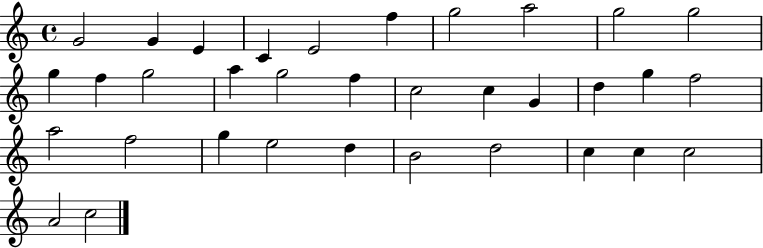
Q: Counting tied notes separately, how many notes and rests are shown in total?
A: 34